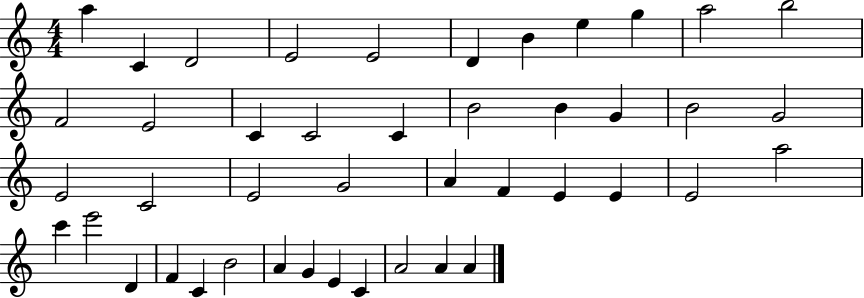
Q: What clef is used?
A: treble